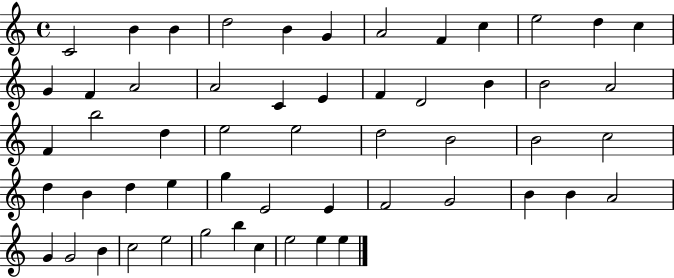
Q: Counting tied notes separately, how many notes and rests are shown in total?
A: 55